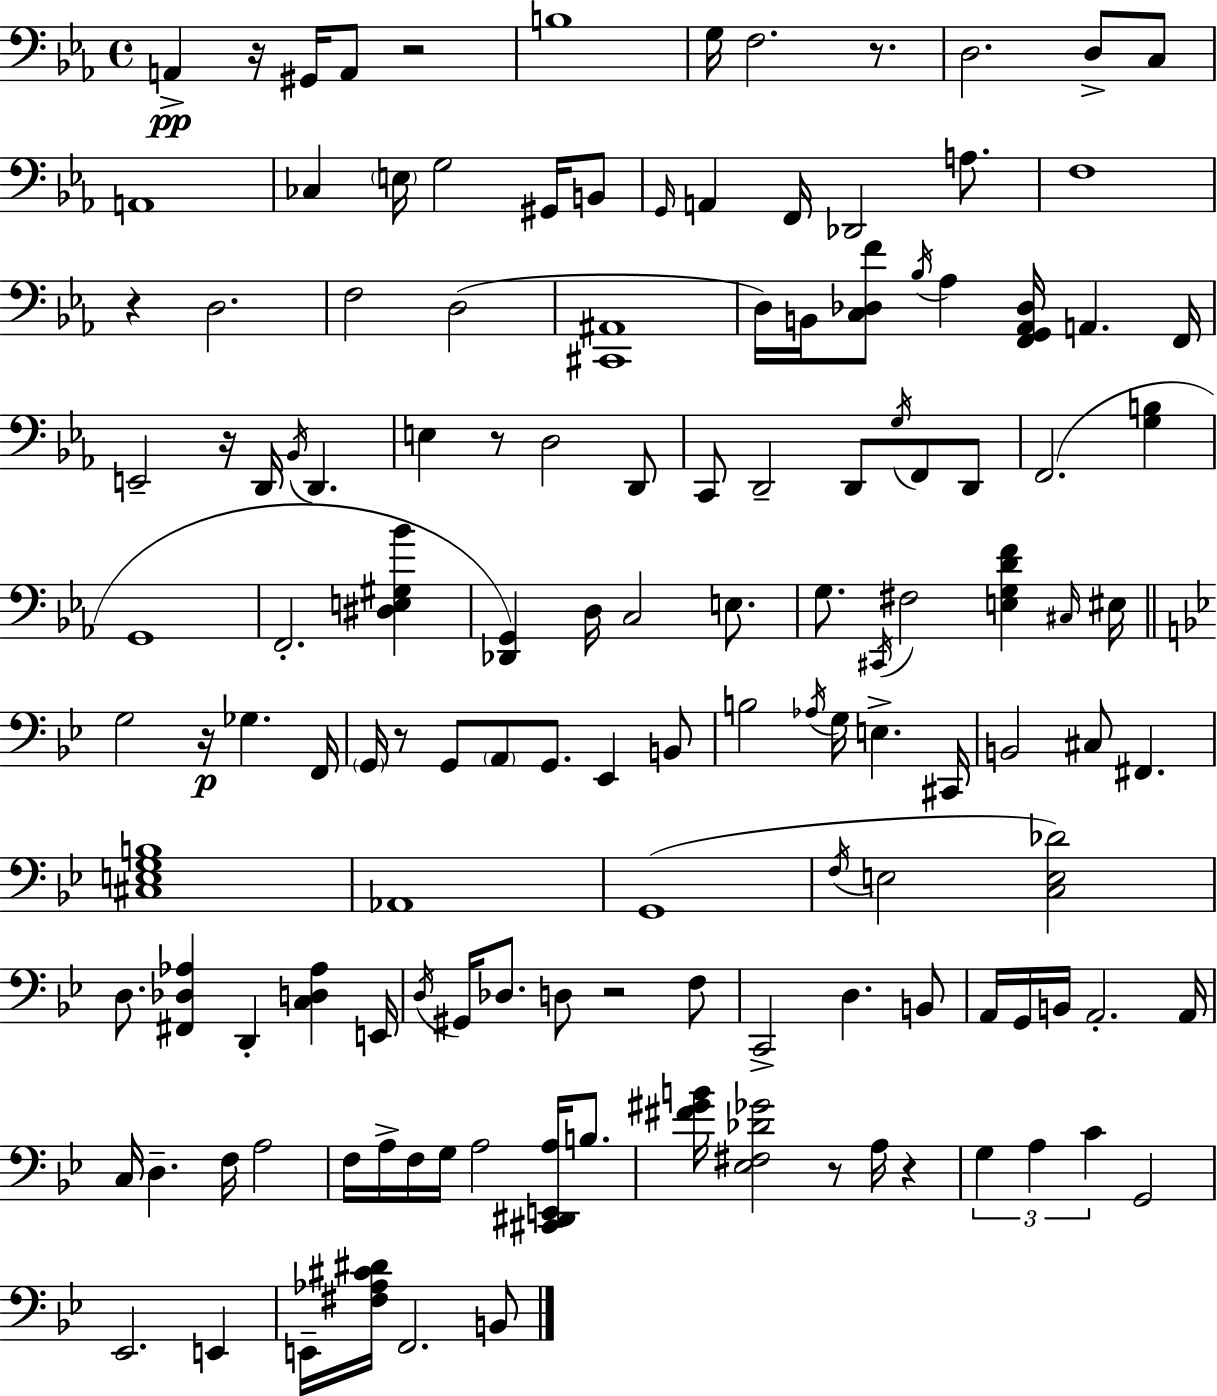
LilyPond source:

{
  \clef bass
  \time 4/4
  \defaultTimeSignature
  \key c \minor
  a,4->\pp r16 gis,16 a,8 r2 | b1 | g16 f2. r8. | d2. d8-> c8 | \break a,1 | ces4 \parenthesize e16 g2 gis,16 b,8 | \grace { g,16 } a,4 f,16 des,2 a8. | f1 | \break r4 d2. | f2 d2( | <cis, ais,>1 | d16) b,16 <c des f'>8 \acciaccatura { bes16 } aes4 <f, g, aes, des>16 a,4. f,16 | \break e,2-- r16 d,16 \acciaccatura { bes,16 } d,4. | e4 r8 d2 d,8 | c,8 d,2-- d,8 \acciaccatura { g16 } f,8 d,8 | f,2.( <g b>4 | \break g,1 | f,2.-. <dis e gis bes'>4 | <des, g,>4) d16 c2 e8. | g8. \acciaccatura { cis,16 } fis2 <e g d' f'>4 \grace { cis16 } eis16 | \break \bar "||" \break \key bes \major g2 r16\p ges4. f,16 | \parenthesize g,16 r8 g,8 \parenthesize a,8 g,8. ees,4 b,8 | b2 \acciaccatura { aes16 } g16 e4.-> cis,16 | b,2 cis8 fis,4. | \break <cis e g b>1 | aes,1 | g,1( | \acciaccatura { f16 } e2 <c e des'>2) | \break d8. <fis, des aes>4 d,4-. <c d aes>4 e,16 | \acciaccatura { d16 } gis,16 des8. d8 r2 f8 | c,2-> d4. b,8 | a,16 g,16 b,16 a,2.-. a,16 | \break c16 d4.-- f16 a2 | f16 a16-> f16 g16 a2 <cis, dis, e, a>16 b8. | <fis' gis' b'>16 <ees fis des' ges'>2 r8 a16 r4 | \tuplet 3/2 { g4 a4 c'4 } g,2 | \break ees,2. e,4 | e,16-- <fis aes cis' dis'>16 f,2. b,8 | \bar "|."
}